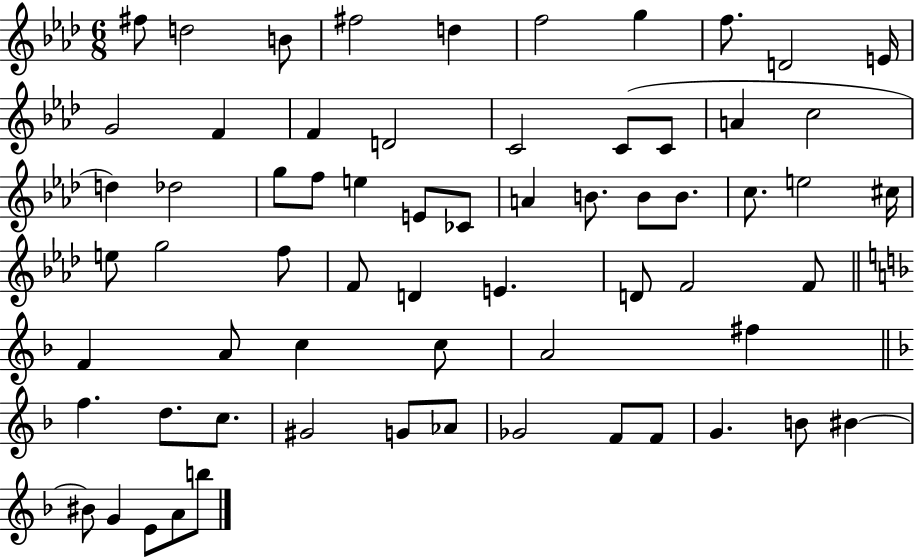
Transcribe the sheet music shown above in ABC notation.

X:1
T:
M:6/8
L:1/8
K:Ab
^f =d4 =B | ^f4 =d2 | f4 g2 | f3/2 =D4 =E/2 |
G4 F2 | F2 =D4 | C4 (C C | =A2 c4 |
=d2) _d4 | g f =e2 =E _C | =A2 =B3/2 =B =B3/2 | c3/2 =e4 ^c/2 |
=e g4 f | F =D2 =E3 | =D F4 F ||
K:Dm
F2 A c2 c | A4 ^f2 ||
K:F
f3 d3/2 c3/2 | ^G4 =G _A | _G4 F F | G3 =B ^B2- |
^B G2 E A =b |]